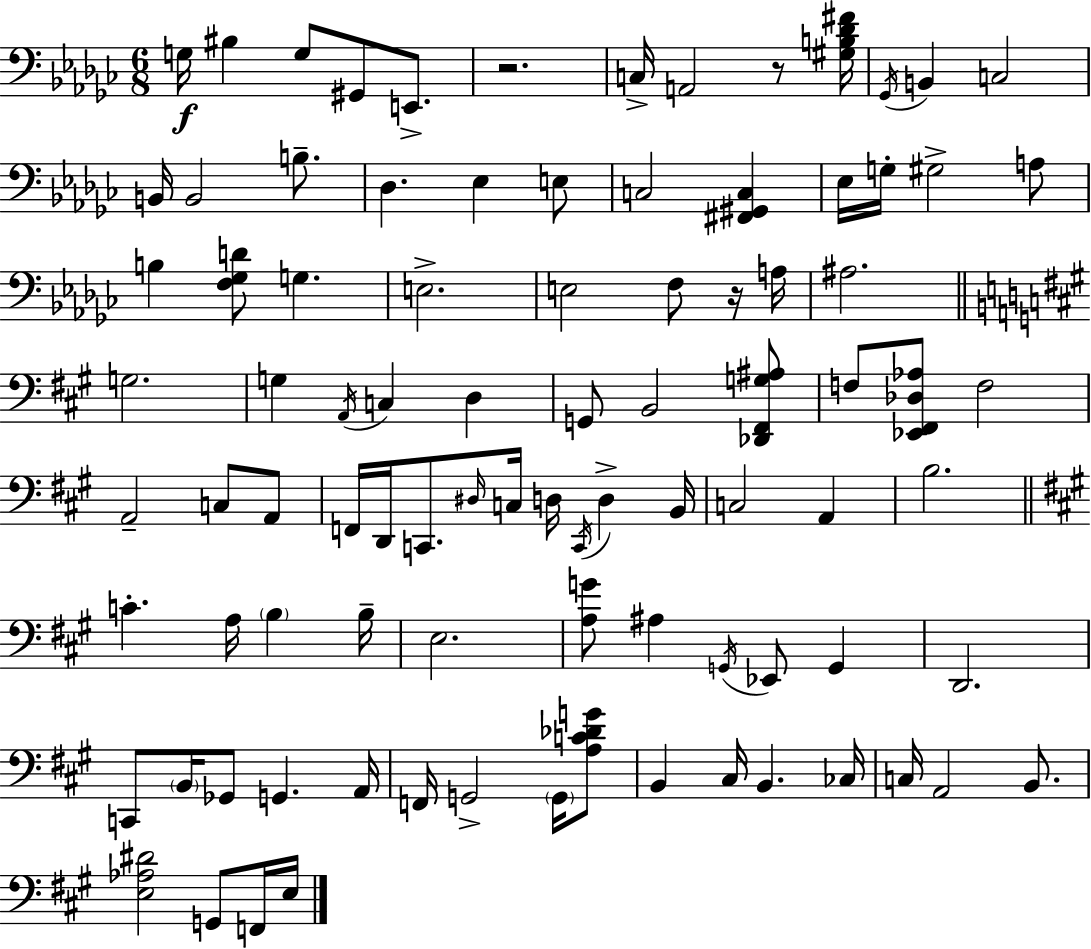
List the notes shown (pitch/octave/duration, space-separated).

G3/s B#3/q G3/e G#2/e E2/e. R/h. C3/s A2/h R/e [G#3,B3,Db4,F#4]/s {Gb2/s} B2/q C3/h B2/s B2/h B3/e. Db3/q. Eb3/q E3/e C3/h [F#2,G#2,C3]/q Eb3/s G3/s G#3/h A3/e B3/q [F3,Gb3,D4]/e G3/q. E3/h. E3/h F3/e R/s A3/s A#3/h. G3/h. G3/q {A2/s} C3/q D3/q G2/e B2/h [Db2,F#2,G3,A#3]/e F3/e [Eb2,F#2,Db3,Ab3]/e F3/h A2/h C3/e A2/e F2/s D2/s C2/e. {D#3/s} C3/s D3/s {C2/s} D3/q B2/s C3/h A2/q B3/h. C4/q. A3/s B3/q B3/s E3/h. [A3,G4]/e A#3/q {G2/s} Eb2/e G2/q D2/h. C2/e B2/s Gb2/e G2/q. A2/s F2/s G2/h G2/s [A3,C4,Db4,G4]/e B2/q C#3/s B2/q. Cb3/s C3/s A2/h B2/e. [E3,Ab3,D#4]/h G2/e F2/s E3/s